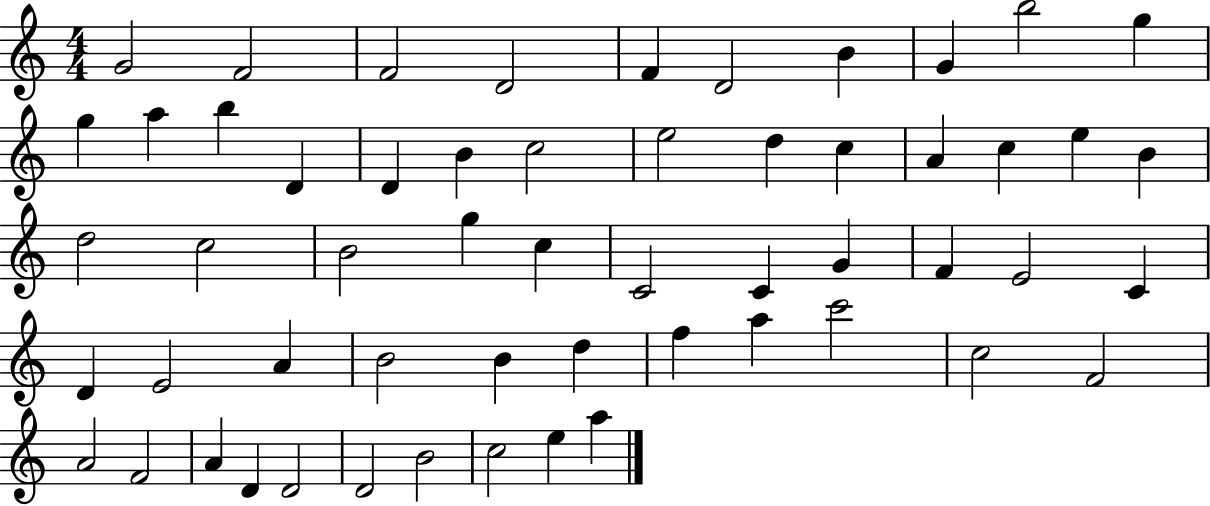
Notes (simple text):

G4/h F4/h F4/h D4/h F4/q D4/h B4/q G4/q B5/h G5/q G5/q A5/q B5/q D4/q D4/q B4/q C5/h E5/h D5/q C5/q A4/q C5/q E5/q B4/q D5/h C5/h B4/h G5/q C5/q C4/h C4/q G4/q F4/q E4/h C4/q D4/q E4/h A4/q B4/h B4/q D5/q F5/q A5/q C6/h C5/h F4/h A4/h F4/h A4/q D4/q D4/h D4/h B4/h C5/h E5/q A5/q